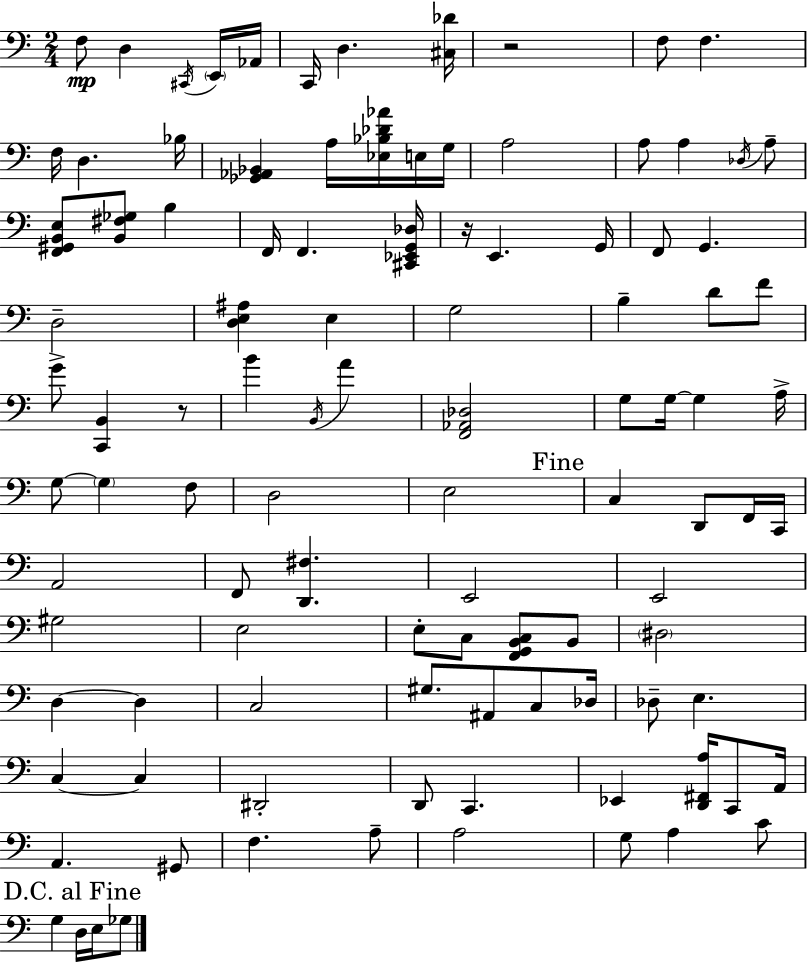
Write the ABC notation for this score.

X:1
T:
M:2/4
L:1/8
K:C clef=bass
!mp!F, D,2 {/^C,,/2} E,,/2 _A,,/2 | C,,/2 D,3 [^C,_D]/2 | z4 | F, F,3 |
F,/2 D,3 _B,/2 | [_G,,_A,,_B,,]2 =A,/2 [_E,_B,_D_A]/2 =E,/2 =G,/2 | A,4 | A, A,2 {/_D,/2} !tenuto!A, |
[F,,^G,,B,,E,] [B,,^F,_G,] B,2 | F,,/2 F,,3 [^C,,_E,,G,,_D,]/2 | z/2 E,,3 G,,/2 | F,, G,,3 |
!tenuto!D,4 | [D,E,^A,]2 E,2 | G,4 | !tenuto!B,2 D F |
!accent!G [C,,B,,]2 z | B2 {/B,,/2} A2 | [F,,_A,,_D,]4 | G, G,/2- G,2 !accent!A,/2 |
G,- G,2 F, | D,4 | E,4 "^Fine"| C,2 D,, F,,/2 C,,/2 |
A,,4 | F,, [D,,^F,]3 | E,,4 | E,,4 |
^G,4 | E,4 | .E, C, [F,,G,,B,,C,] B,, | ^D,4 |
D,2- D,2 | C,4 | ^G,3/2 ^A,, C, _D,/2 | !tenuto!_D, E,3 |
C,2- C,2 | .^D,,4 | D,, C,,3 | _E,,2 [D,,^F,,A,]/2 C,, A,,/2 |
A,,3 ^G,, | F,3 !tenuto!A, | A,4 | G, A,2 C |
G,2 D,/2 E,/2 _G, "^D.C. al Fine"|]